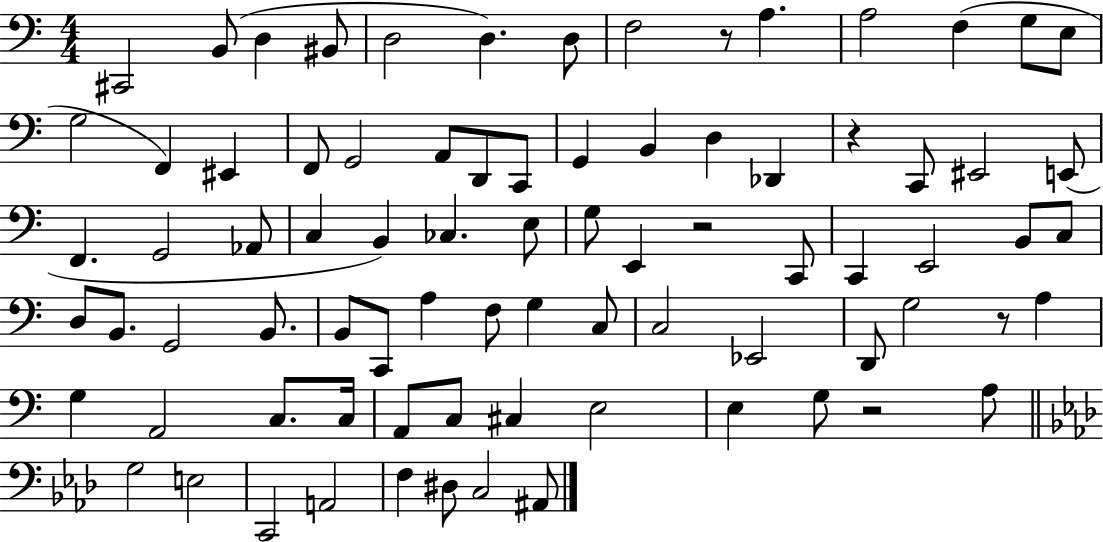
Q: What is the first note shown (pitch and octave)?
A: C#2